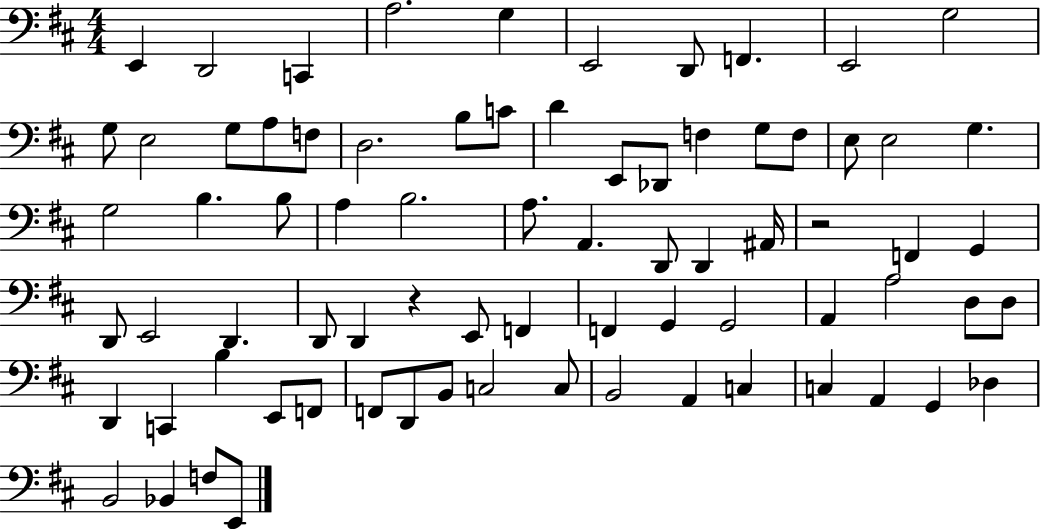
E2/q D2/h C2/q A3/h. G3/q E2/h D2/e F2/q. E2/h G3/h G3/e E3/h G3/e A3/e F3/e D3/h. B3/e C4/e D4/q E2/e Db2/e F3/q G3/e F3/e E3/e E3/h G3/q. G3/h B3/q. B3/e A3/q B3/h. A3/e. A2/q. D2/e D2/q A#2/s R/h F2/q G2/q D2/e E2/h D2/q. D2/e D2/q R/q E2/e F2/q F2/q G2/q G2/h A2/q A3/h D3/e D3/e D2/q C2/q B3/q E2/e F2/e F2/e D2/e B2/e C3/h C3/e B2/h A2/q C3/q C3/q A2/q G2/q Db3/q B2/h Bb2/q F3/e E2/e